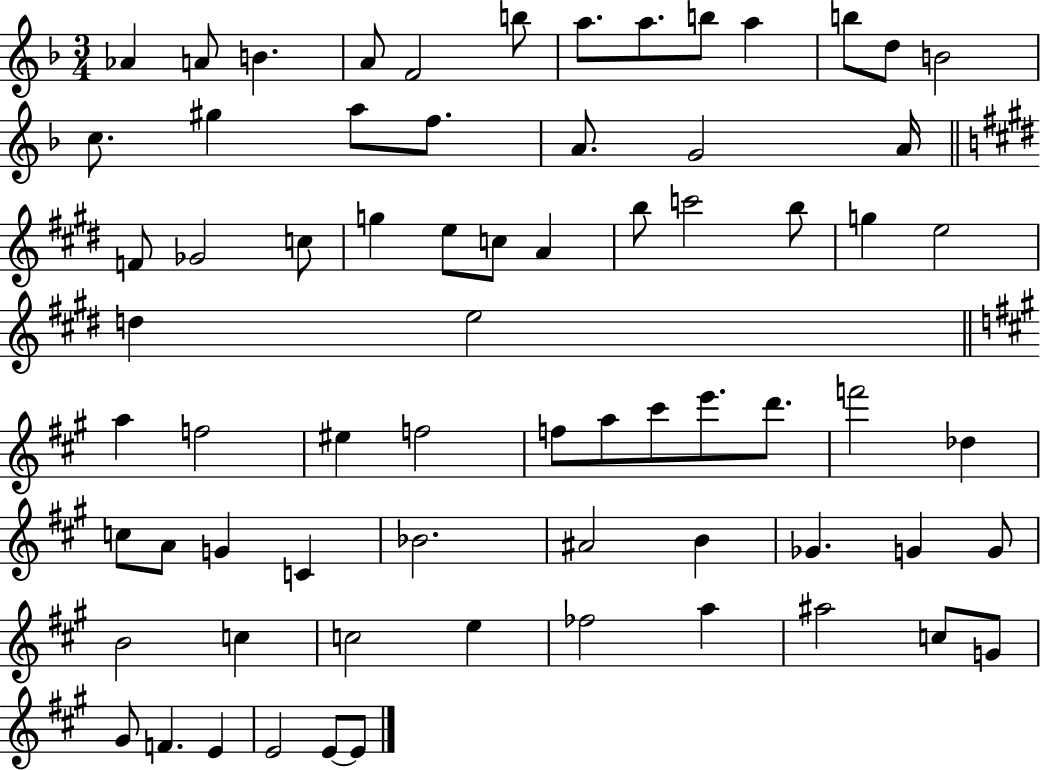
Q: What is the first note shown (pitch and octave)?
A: Ab4